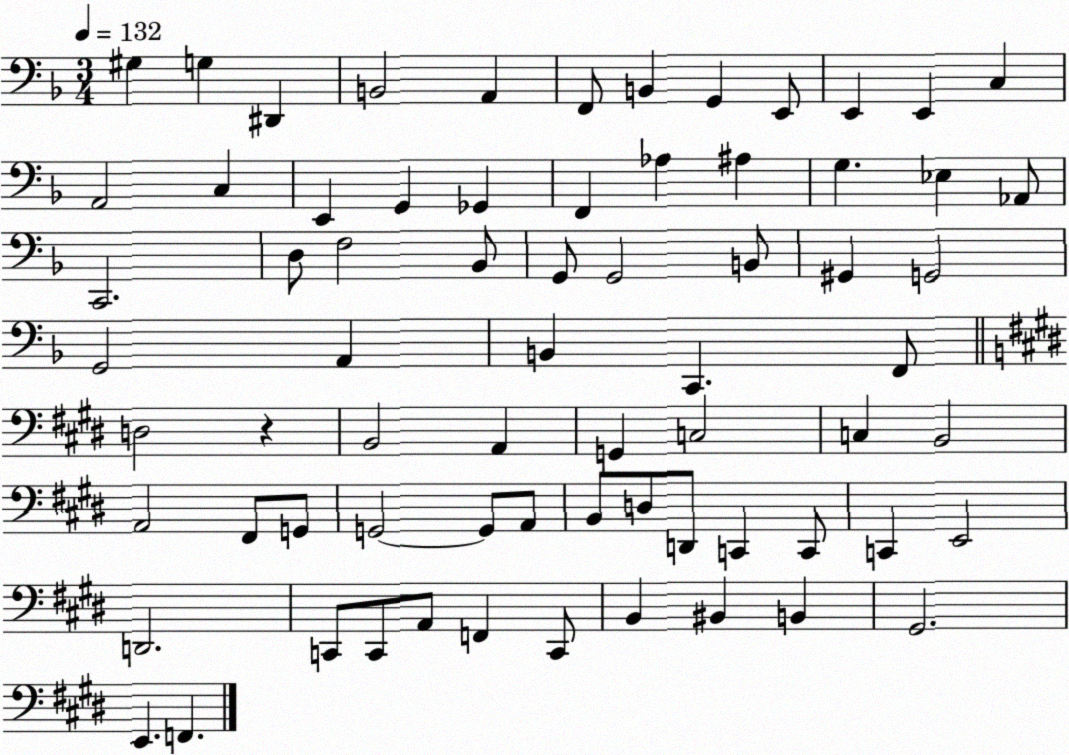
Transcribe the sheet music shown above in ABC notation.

X:1
T:
M:3/4
L:1/8
Q:1/4=132
K:F clef=bass
^G,2 =G,2 ^D,,2 | =B,,4 A,,2 | F,, =B,,2 G,,2 E,, | E,,2 E,,2 C,2 |
A,,4 C,2 | E,,2 G,,2 _G,,2 | F,,2 _A,2 ^A,2 | G,3 _E,2 _A,, |
C,,6 | D, F,4 B,, | G,, G,,4 =B,, | ^G,,2 =G,,4 |
G,,4 A,,2 | =B,,2 C,,3 F,, ||
K:E clef=bass
=D,4 z2 | B,,4 A,,2 | =G,,2 =C,4 | =C,2 B,,4 |
A,,4 F,, =G,, | =G,,4- =G,, A,, | B,, =D, =D,, =C,,2 =C,, | =C,,2 E,,4 |
=D,,6 | =C,, =C,, A,, =F,,2 =C,, | B,,2 ^B,,2 =B,,2 | G,,6 |
E,,3 =F,,3 |]